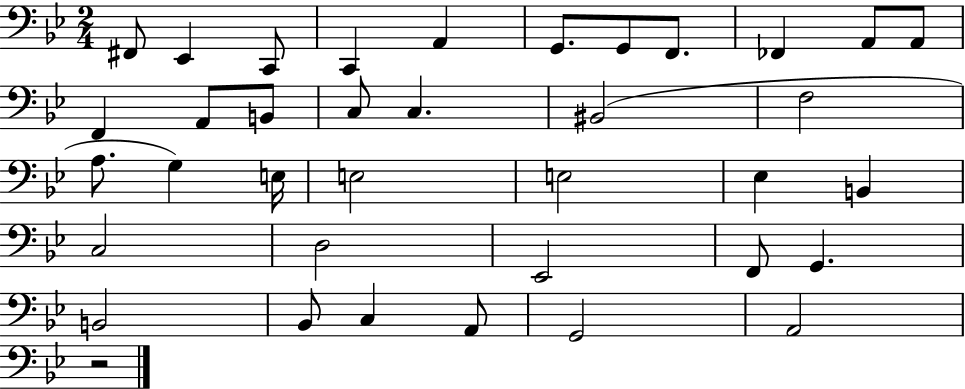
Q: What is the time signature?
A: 2/4